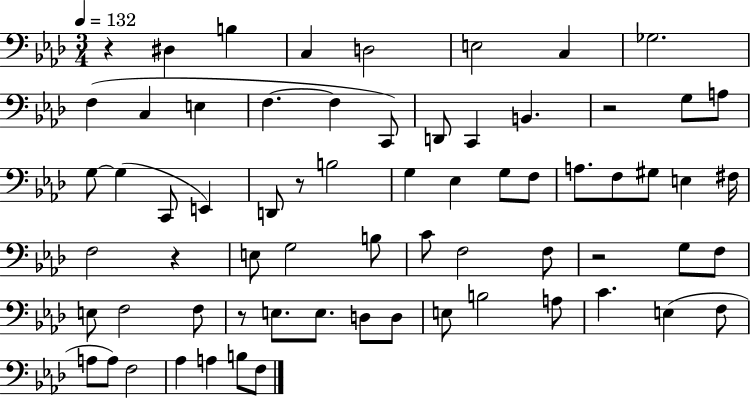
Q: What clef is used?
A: bass